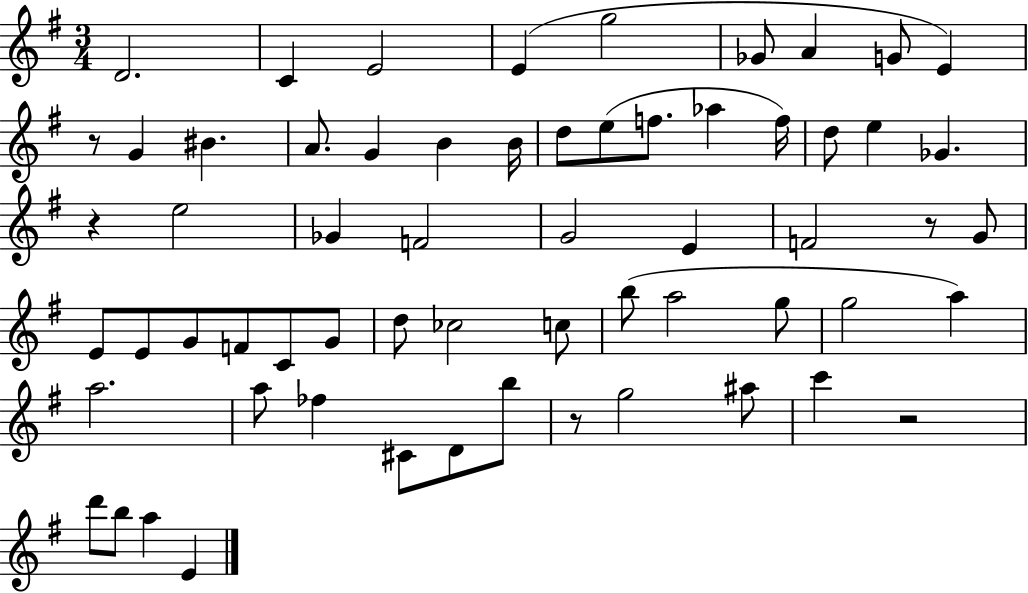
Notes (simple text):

D4/h. C4/q E4/h E4/q G5/h Gb4/e A4/q G4/e E4/q R/e G4/q B#4/q. A4/e. G4/q B4/q B4/s D5/e E5/e F5/e. Ab5/q F5/s D5/e E5/q Gb4/q. R/q E5/h Gb4/q F4/h G4/h E4/q F4/h R/e G4/e E4/e E4/e G4/e F4/e C4/e G4/e D5/e Cb5/h C5/e B5/e A5/h G5/e G5/h A5/q A5/h. A5/e Fb5/q C#4/e D4/e B5/e R/e G5/h A#5/e C6/q R/h D6/e B5/e A5/q E4/q